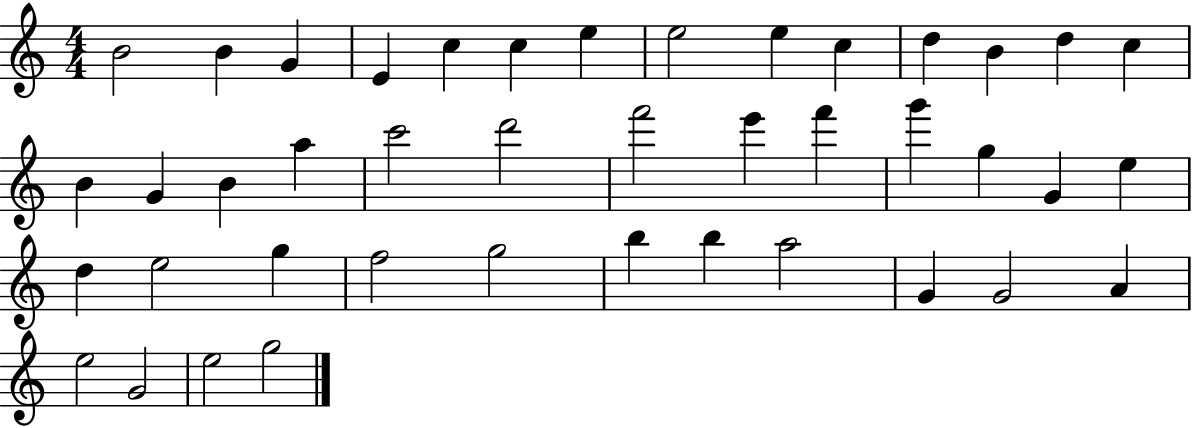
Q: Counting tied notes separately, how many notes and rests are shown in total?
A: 42